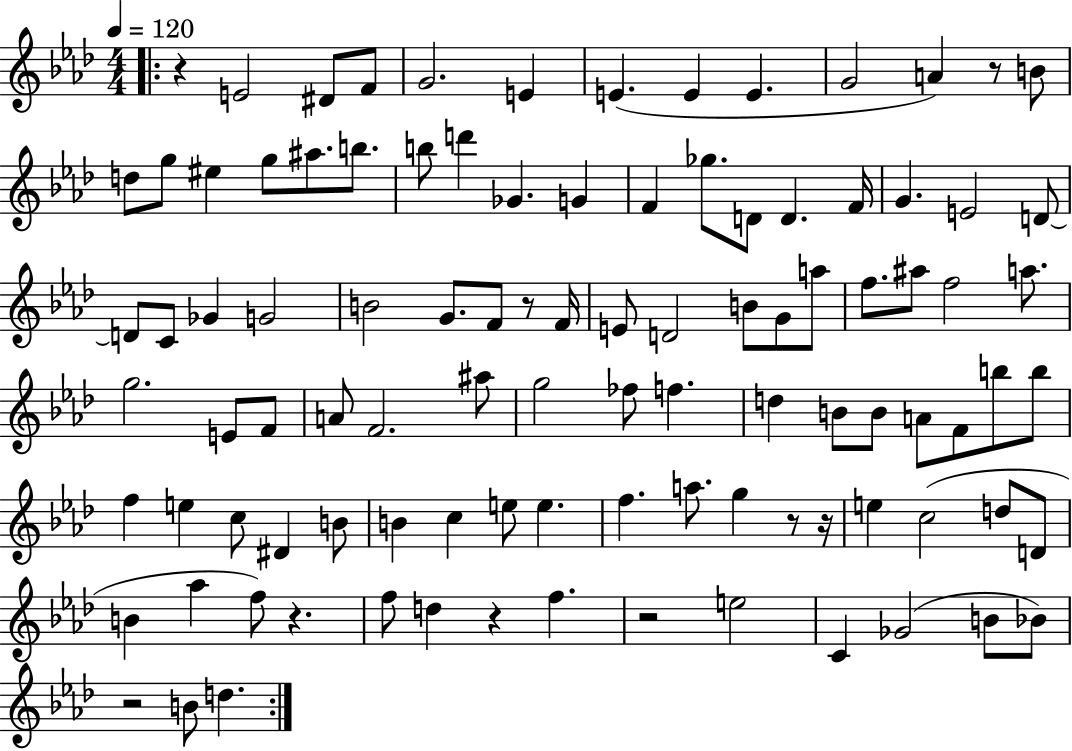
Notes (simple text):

R/q E4/h D#4/e F4/e G4/h. E4/q E4/q. E4/q E4/q. G4/h A4/q R/e B4/e D5/e G5/e E#5/q G5/e A#5/e. B5/e. B5/e D6/q Gb4/q. G4/q F4/q Gb5/e. D4/e D4/q. F4/s G4/q. E4/h D4/e D4/e C4/e Gb4/q G4/h B4/h G4/e. F4/e R/e F4/s E4/e D4/h B4/e G4/e A5/e F5/e. A#5/e F5/h A5/e. G5/h. E4/e F4/e A4/e F4/h. A#5/e G5/h Fb5/e F5/q. D5/q B4/e B4/e A4/e F4/e B5/e B5/e F5/q E5/q C5/e D#4/q B4/e B4/q C5/q E5/e E5/q. F5/q. A5/e. G5/q R/e R/s E5/q C5/h D5/e D4/e B4/q Ab5/q F5/e R/q. F5/e D5/q R/q F5/q. R/h E5/h C4/q Gb4/h B4/e Bb4/e R/h B4/e D5/q.